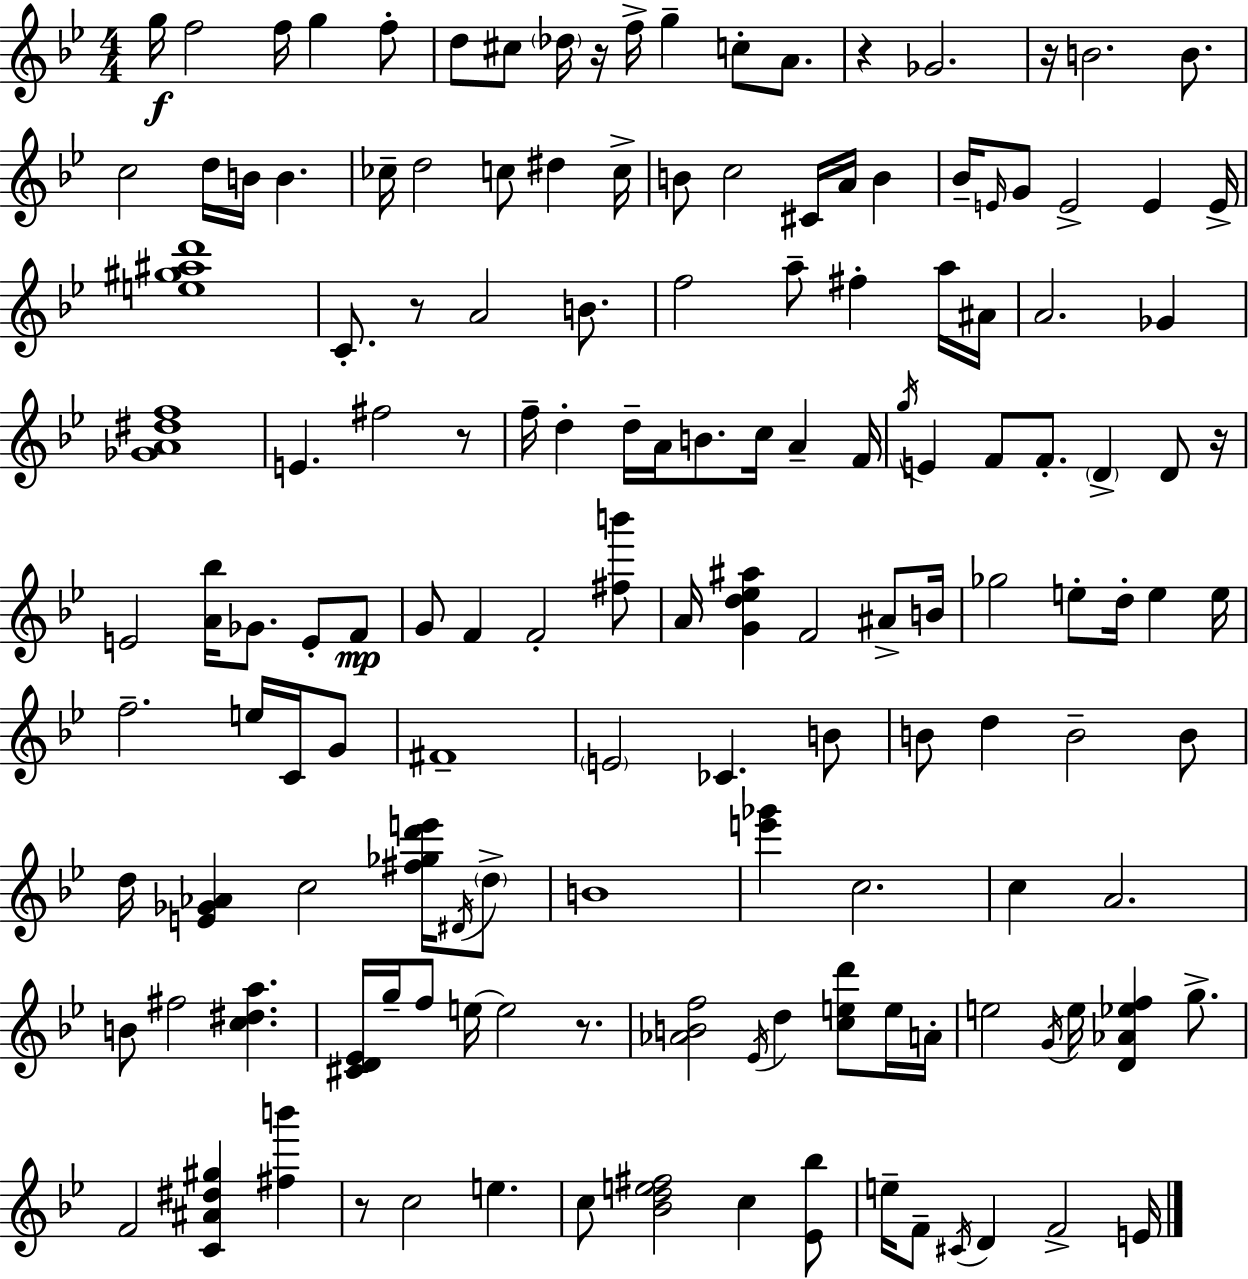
{
  \clef treble
  \numericTimeSignature
  \time 4/4
  \key bes \major
  g''16\f f''2 f''16 g''4 f''8-. | d''8 cis''8 \parenthesize des''16 r16 f''16-> g''4-- c''8-. a'8. | r4 ges'2. | r16 b'2. b'8. | \break c''2 d''16 b'16 b'4. | ces''16-- d''2 c''8 dis''4 c''16-> | b'8 c''2 cis'16 a'16 b'4 | bes'16-- \grace { e'16 } g'8 e'2-> e'4 e'16-> | \break <e'' gis'' ais'' d'''>1 | c'8.-. r8 a'2 b'8. | f''2 a''8-- fis''4-. a''16 ais'16 | a'2. ges'4 | \break <ges' a' dis'' f''>1 | e'4. fis''2 r8 | f''16-- d''4-. d''16-- a'16 b'8. c''16 a'4-- f'16 | \acciaccatura { g''16 } e'4 f'8 f'8.-. \parenthesize d'4-> d'8 r16 | \break e'2 <a' bes''>16 ges'8. e'8-. f'8\mp | g'8 f'4 f'2-. <fis'' b'''>8 | a'16 <g' d'' ees'' ais''>4 f'2 ais'8-> b'16 | ges''2 e''8-. d''16-. e''4 e''16 | \break f''2.-- e''16 c'16 g'8 | fis'1-- | \parenthesize e'2 ces'4. b'8 | b'8 d''4 b'2-- b'8 | \break d''16 <e' ges' aes'>4 c''2 <fis'' ges'' d''' e'''>16 \acciaccatura { dis'16 } \parenthesize d''8-> | b'1 | <e''' ges'''>4 c''2. | c''4 a'2. | \break b'8 fis''2 <c'' dis'' a''>4. | <cis' d' ees'>16 g''16-- f''8 e''16~ e''2 r8. | <aes' b' f''>2 \acciaccatura { ees'16 } d''4 <c'' e'' d'''>8 e''16 a'16-. | e''2 \acciaccatura { g'16 } e''16 <d' aes' ees'' f''>4 g''8.-> | \break f'2 <c' ais' dis'' gis''>4 <fis'' b'''>4 | r8 c''2 e''4. | c''8 <bes' d'' e'' fis''>2 c''4 <ees' bes''>8 | e''16-- f'8-- \acciaccatura { cis'16 } d'4 f'2-> e'16 | \break \bar "|."
}